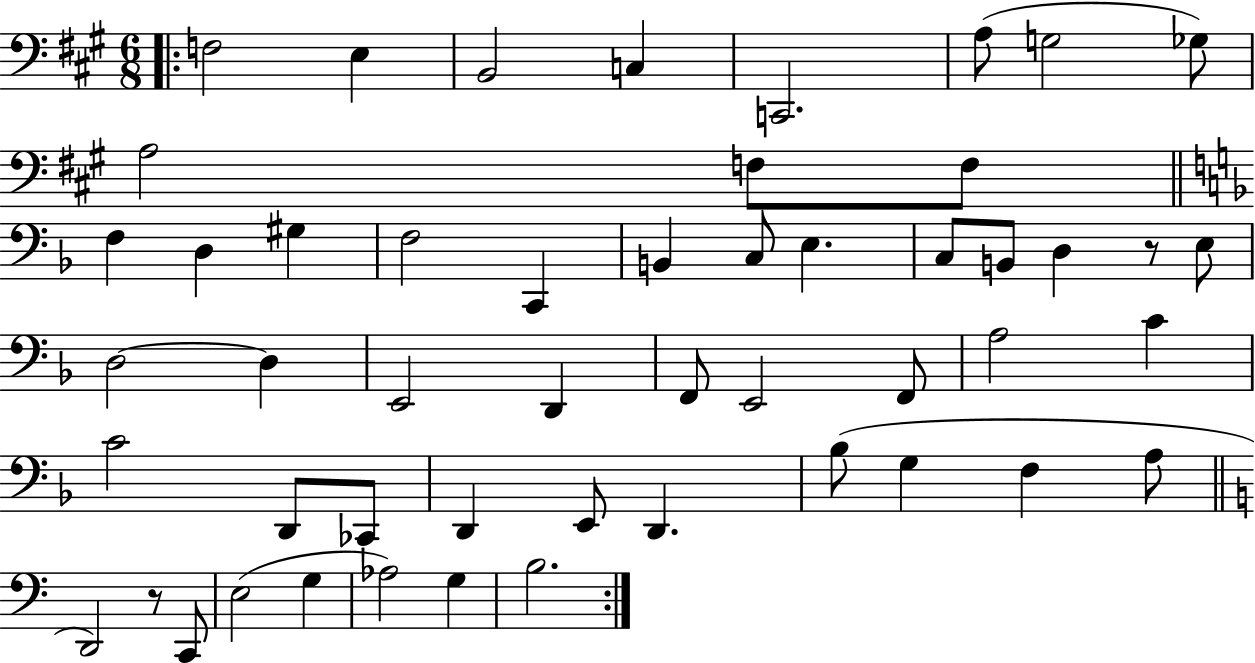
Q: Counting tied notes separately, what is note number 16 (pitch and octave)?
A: C2